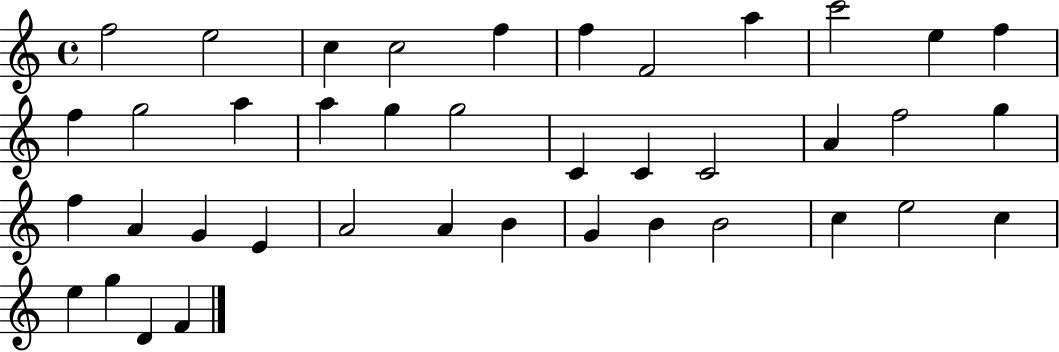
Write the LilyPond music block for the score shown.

{
  \clef treble
  \time 4/4
  \defaultTimeSignature
  \key c \major
  f''2 e''2 | c''4 c''2 f''4 | f''4 f'2 a''4 | c'''2 e''4 f''4 | \break f''4 g''2 a''4 | a''4 g''4 g''2 | c'4 c'4 c'2 | a'4 f''2 g''4 | \break f''4 a'4 g'4 e'4 | a'2 a'4 b'4 | g'4 b'4 b'2 | c''4 e''2 c''4 | \break e''4 g''4 d'4 f'4 | \bar "|."
}